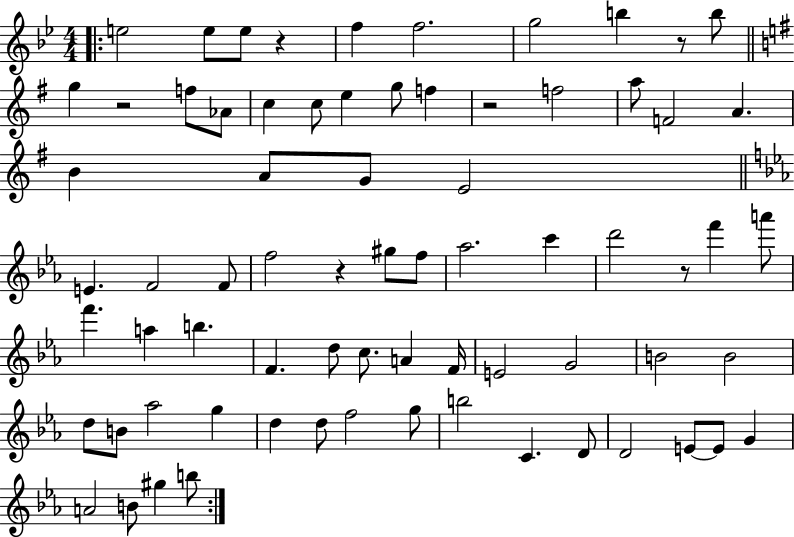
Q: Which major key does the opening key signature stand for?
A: Bb major